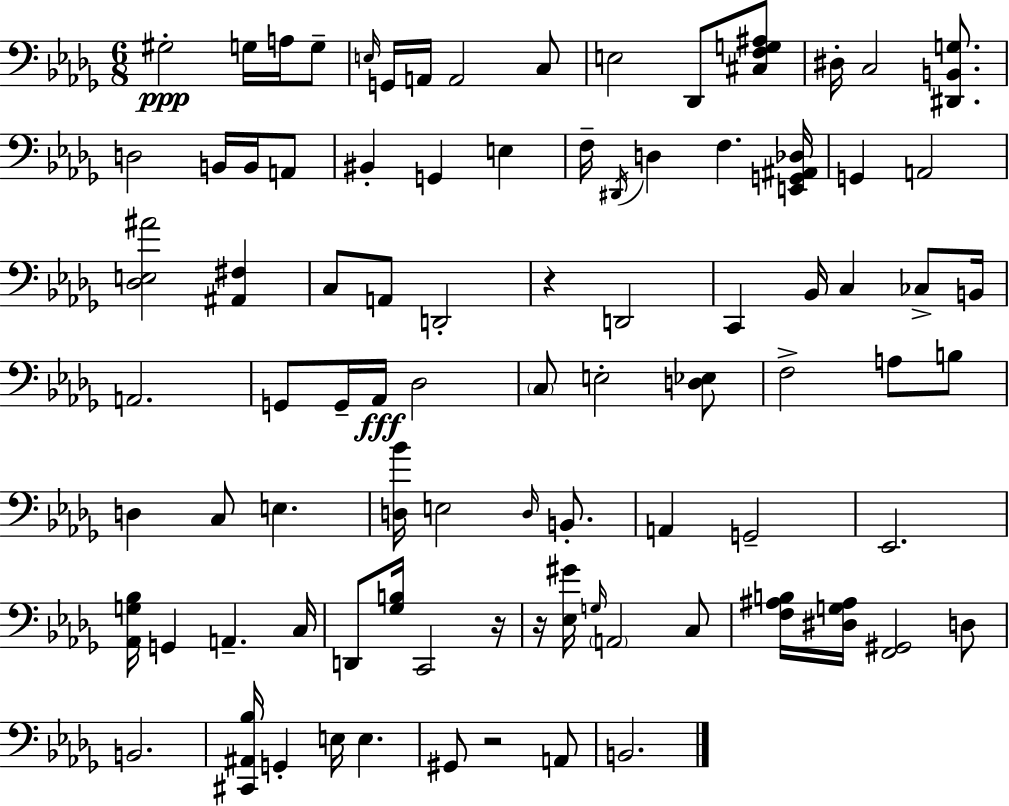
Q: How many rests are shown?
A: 4